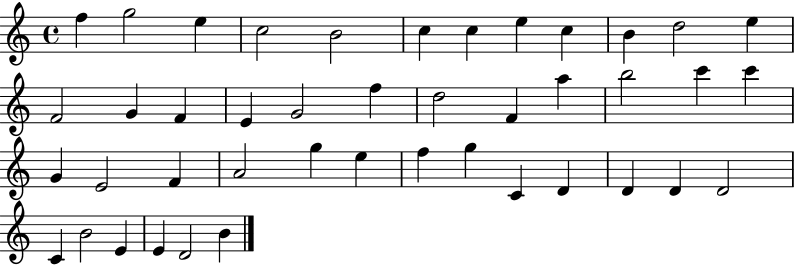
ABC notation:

X:1
T:
M:C
L:1/8
K:C
f2 g4 e2 | c4 B4 | c2 c2 e2 c2 | B2 d4 e2 |
F4 G2 F2 | E2 G4 f2 | d4 F2 a2 | b4 c'2 c'2 |
G2 E4 F2 | A4 g2 e2 | f2 g2 C2 D2 | D2 D2 D4 |
C2 B4 E2 | E2 D4 B2 |]